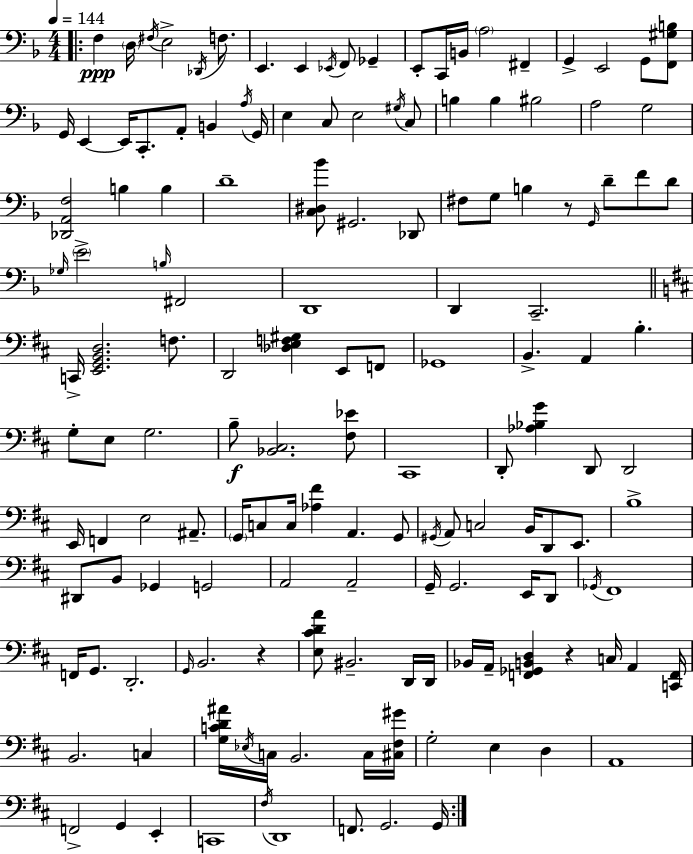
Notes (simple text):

F3/q D3/s {F#3/s} E3/h {Db2/s} F3/e. E2/q. E2/q {Eb2/s} F2/e Gb2/q E2/e C2/s B2/s A3/h F#2/q G2/q E2/h G2/e [F2,G#3,B3]/e G2/s E2/q E2/s C2/e. A2/e B2/q {A3/s} G2/s E3/q C3/e E3/h {G#3/s} C3/e B3/q B3/q B#3/h A3/h G3/h [Db2,A2,F3]/h B3/q B3/q D4/w [C3,D#3,Bb4]/e G#2/h. Db2/e F#3/e G3/e B3/q R/e {G2/s} D4/e F4/e D4/e {Gb3/s} E4/h {B3/s} F#2/h D2/w D2/q C2/h. C2/s [E2,G2,B2,D3]/h. F3/e. D2/h [Db3,E3,F3,G#3]/q E2/e F2/e Gb2/w B2/q. A2/q B3/q. G3/e E3/e G3/h. B3/e [Bb2,C#3]/h. [F#3,Eb4]/e C#2/w D2/e [Ab3,Bb3,G4]/q D2/e D2/h E2/s F2/q E3/h A#2/e. G2/s C3/e C3/s [Ab3,F#4]/q A2/q. G2/e {G#2/s} A2/e C3/h B2/s D2/e E2/e. B3/w D#2/e B2/e Gb2/q G2/h A2/h A2/h G2/s G2/h. E2/s D2/e {Gb2/s} F#2/w F2/s G2/e. D2/h. {G2/s} B2/h. R/q [E3,C#4,D4,A4]/e B#2/h. D2/s D2/s Bb2/s A2/s [F2,Gb2,B2,D3]/q R/q C3/s A2/q [C2,F2]/s B2/h. C3/q [G3,C4,D4,A#4]/s {Eb3/s} C3/s B2/h. C3/s [C#3,F#3,G#4]/s G3/h E3/q D3/q A2/w F2/h G2/q E2/q C2/w {F#3/s} D2/w F2/e. G2/h. G2/s